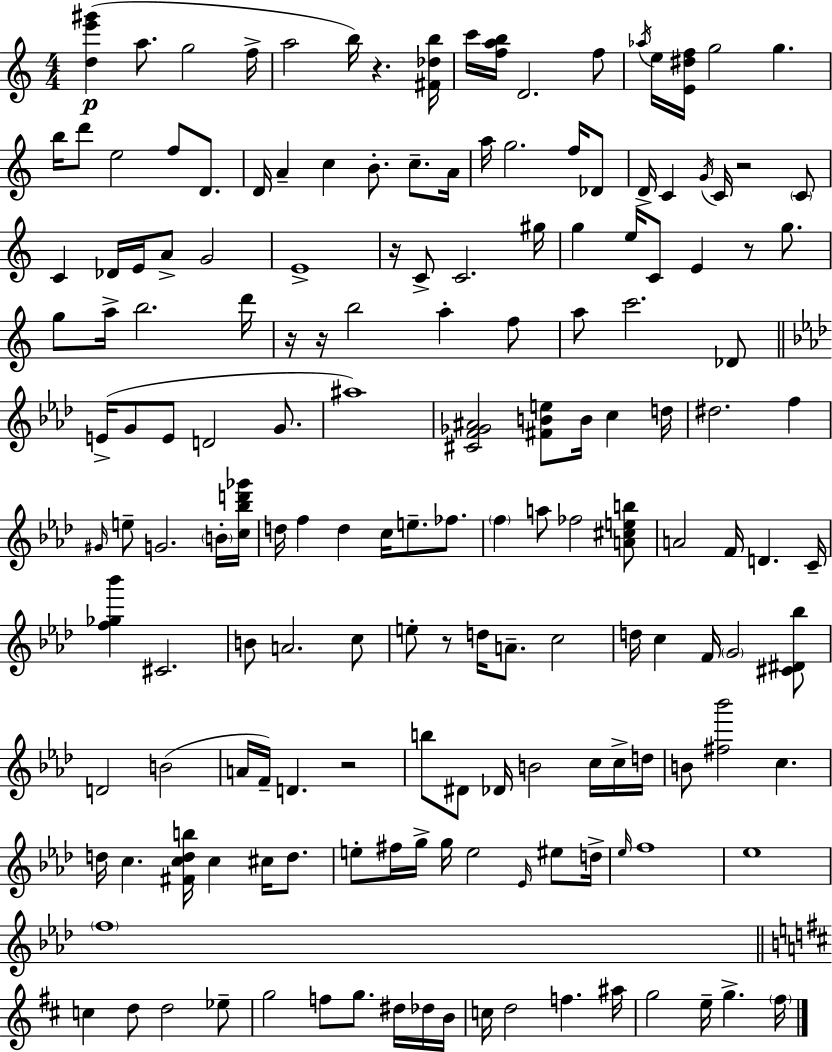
{
  \clef treble
  \numericTimeSignature
  \time 4/4
  \key a \minor
  <d'' e''' gis'''>4(\p a''8. g''2 f''16-> | a''2 b''16) r4. <fis' des'' b''>16 | c'''16 <f'' a'' b''>16 d'2. f''8 | \acciaccatura { aes''16 } e''16 <e' dis'' f''>16 g''2 g''4. | \break b''16 d'''8 e''2 f''8 d'8. | d'16 a'4-- c''4 b'8.-. c''8.-- a'16 | a''16 g''2. f''16 des'8 | d'16-> c'4 \acciaccatura { g'16 } c'16 r2 \parenthesize c'8 | \break c'4 des'16 e'16 a'8-> g'2 | e'1-> | r16 c'8-> c'2. gis''16 | g''4 e''16 c'8 e'4 r8 g''8. | \break g''8 a''16-> b''2. d'''16 | r16 r16 b''2 a''4-. f''8 | a''8 c'''2. des'8 | \bar "||" \break \key f \minor e'16->( g'8 e'8 d'2 g'8. | ais''1) | <cis' f' ges' ais'>2 <fis' b' e''>8 b'16 c''4 d''16 | dis''2. f''4 | \break \grace { gis'16 } e''8-- g'2. \parenthesize b'16-. <c'' bes'' d''' ges'''>16 | d''16 f''4 d''4 c''16 e''8.-- fes''8. | \parenthesize f''4 a''8 fes''2 <a' cis'' e'' b''>8 | a'2 f'16 d'4. c'16-- | \break <f'' ges'' bes'''>4 cis'2. | b'8 a'2. c''8 | e''8-. r8 d''16 a'8.-- c''2 | d''16 c''4 f'16 \parenthesize g'2 <cis' dis' bes''>8 | \break d'2 b'2( | a'16 f'16--) d'4. r2 | b''8 dis'8 des'16 b'2 c''16 c''16-> d''16 | b'8 <fis'' bes'''>2 c''4. | \break d''16 c''4. <fis' c'' d'' b''>16 c''4 cis''16 d''8. | e''8-. fis''16 g''16-> g''16 e''2 \grace { ees'16 } eis''8 d''16-> | \grace { ees''16 } f''1 | ees''1 | \break \parenthesize f''1 | \bar "||" \break \key d \major c''4 d''8 d''2 ees''8-- | g''2 f''8 g''8. dis''16 des''16 b'16 | c''16 d''2 f''4. ais''16 | g''2 e''16-- g''4.-> \parenthesize fis''16 | \break \bar "|."
}